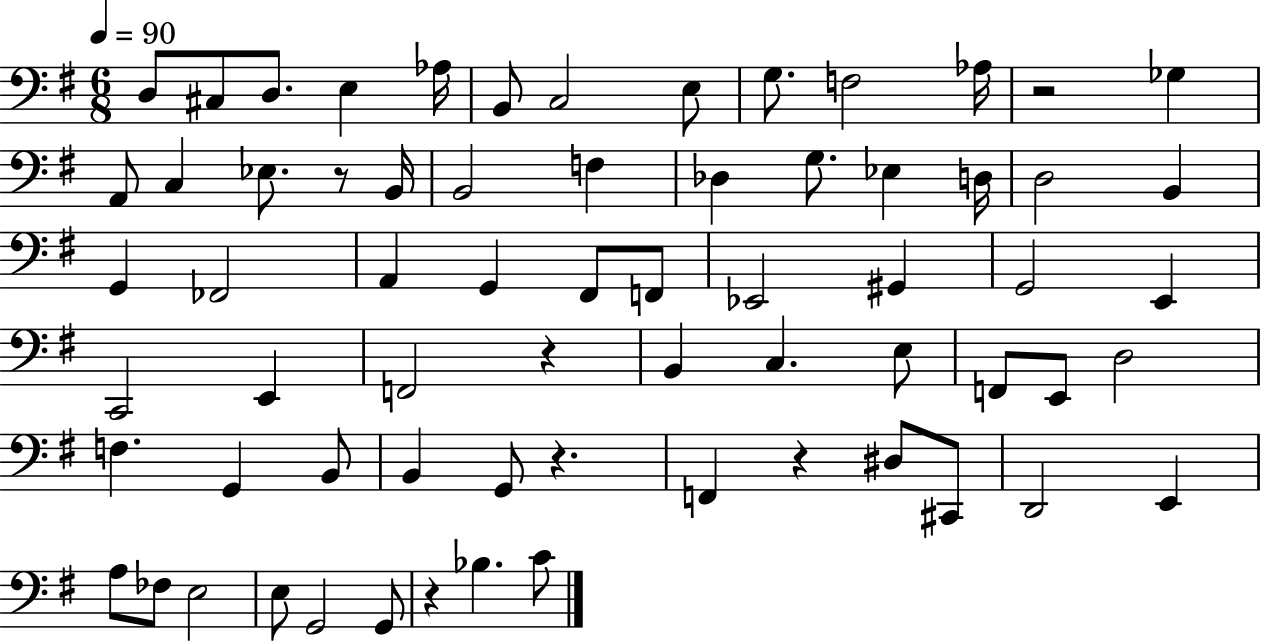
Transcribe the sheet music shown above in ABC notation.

X:1
T:
M:6/8
L:1/8
Q:1/4=90
K:G clef=bass
D, ^C, D,3/2 E,2 _A,/2 | B,, C,4 E, | G,3/2 =F,4 _A,/2 | z4 _G,2 |
A,, C,2 _E,3/2 z B,,/2 | B,,4 =F,2 | _D,2 G,3/2 _E,2 =D,/2 | D,4 B,,2 |
G,,2 _F,,4 | A,,2 G,,2 F,, =F,, | _E,,4 ^G,,2 | G,,4 E,,2 |
C,,4 E,,2 | =F,,4 z2 | B,,2 C,3 E, | =F,, E,, D,4 |
=F,3 G,,2 B,, | B,,2 G,, z3 | =F,,2 z2 ^D, ^C,, | D,,4 E,,2 |
A, _F, E,4 | E, G,,4 G,, | z2 _B,3 C |]